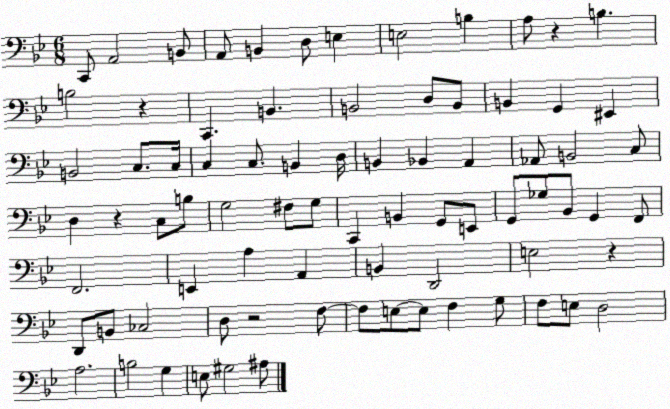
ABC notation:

X:1
T:
M:6/8
L:1/8
K:Bb clef=bass
C,, A,,4 =B,, | A,, =B,,2 D, =E,2 | =E,4 =B,2 | A, z2 =B,3 |
=B,4 z2 | C,,3 =B,,3 | =B,,4 D, =B,, | =B,,2 G,,2 ^E,,2 |
=B,,4 C,3/2 C,/2 | C,2 C,3/2 =B,,2 D,/2 | =B,,2 _B,,2 A,,2 | _A,, =B,,4 C, |
D,2 z2 C, =B, | G,4 ^F, G, | C,,2 =B,,2 G,, =E,, | G,, _G, B,, =G,,2 F,, |
F,,6 | =E,,2 A,2 A,,2 | =B,,2 D,,4 | =E,4 z2 |
D,, =B,, _C,4 | D, z4 F,- | F, =E,- =E, F,2 G, | F, =E, D,4 |
A,6 | =B,4 G,2 | =E, ^G,4 ^A, |]